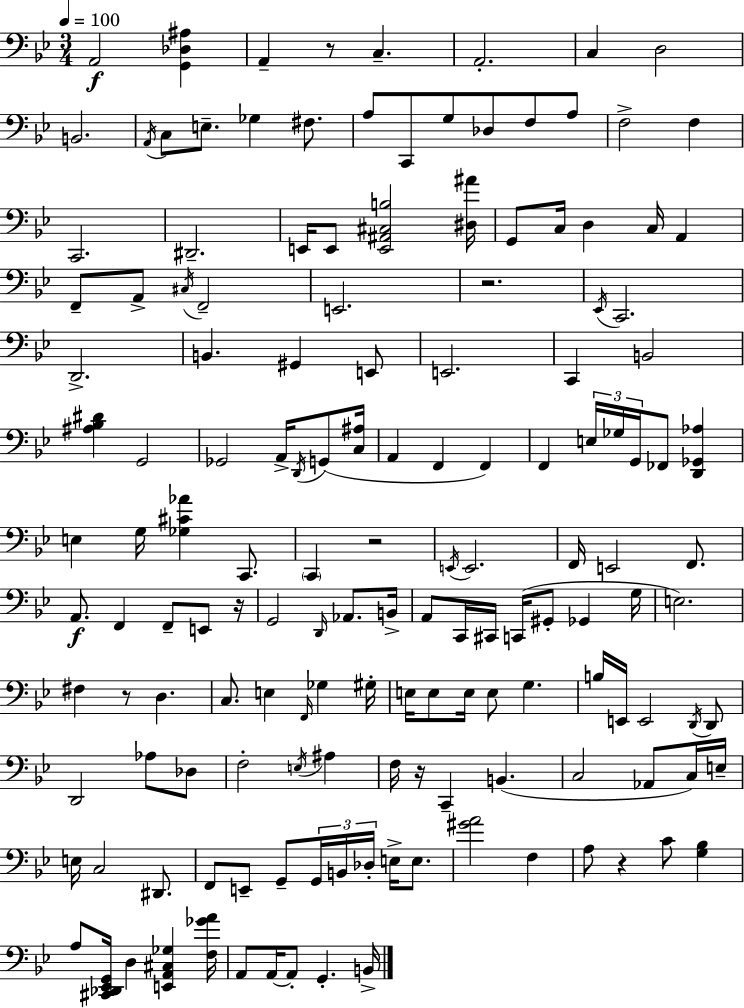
{
  \clef bass
  \numericTimeSignature
  \time 3/4
  \key g \minor
  \tempo 4 = 100
  a,2\f <g, des ais>4 | a,4-- r8 c4.-- | a,2.-. | c4 d2 | \break b,2. | \acciaccatura { a,16 } c8 e8.-- ges4 fis8. | a8 c,8 g8 des8 f8 a8 | f2-> f4 | \break c,2. | dis,2.-- | e,16 e,8 <e, ais, cis b>2 <dis ais'>16 | g,8 c16 d4 c16 a,4 | \break f,8-- a,8-> \acciaccatura { cis16 } f,2-- | e,2. | r2. | \acciaccatura { ees,16 } c,2. | \break d,2.-> | b,4. gis,4 e,8 | e,2. | c,4 b,2 | \break <ais bes dis'>4 g,2 | ges,2 a,16-> \acciaccatura { d,16 }( g,8 <c ais>16 | a,4 f,4 f,4) | f,4 \tuplet 3/2 { e16 ges16 g,16 } fes,8 <d, ges, aes>4 | \break e4 g16 <ges cis' aes'>4 c,8. | \parenthesize c,4 r2 | \acciaccatura { e,16 } e,2. | f,16 e,2 f,8. | \break a,8.\f f,4 f,8-- e,8 r16 | g,2 \grace { d,16 } aes,8. b,16-> | a,8 c,16 cis,16 c,16( gis,8-. ges,4 g16 | e2.) | \break fis4 r8 d4. | c8. e4 \grace { f,16 } ges4 gis16-. | e16 e8 e16 e8 g4. | b16 e,16 e,2 \acciaccatura { d,16 } d,8 | \break d,2 aes8 des8 | f2-. \acciaccatura { e16 } ais4 | f16 r16 c,4-- b,4.( | c2 aes,8 c16) e16-- | \break e16 c2 dis,8. | f,8 e,8-- g,8-- \tuplet 3/2 { g,16 b,16 des16-. } e16-> e8. | <gis' a'>2 f4 | a8 r4 c'8 <g bes>4 | \break a8 <cis, des, ees, g,>16 d4 <e, a, cis ges>4 <f ges' a'>16 | a,8 a,16~ a,8-. g,4.-. b,16-> | \bar "|."
}